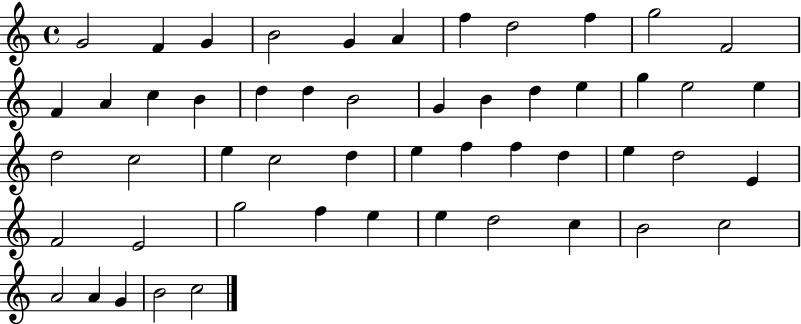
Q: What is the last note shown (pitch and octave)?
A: C5